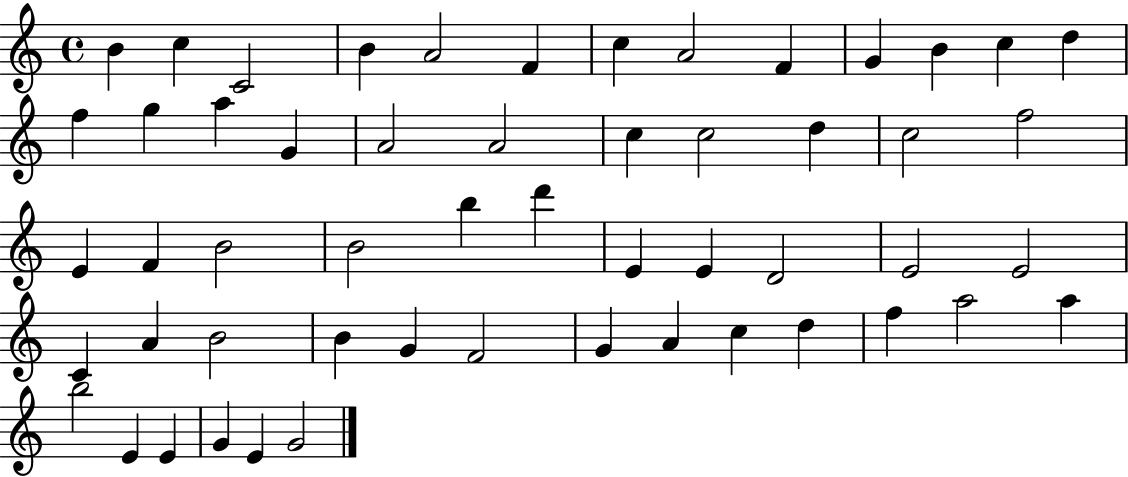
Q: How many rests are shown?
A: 0